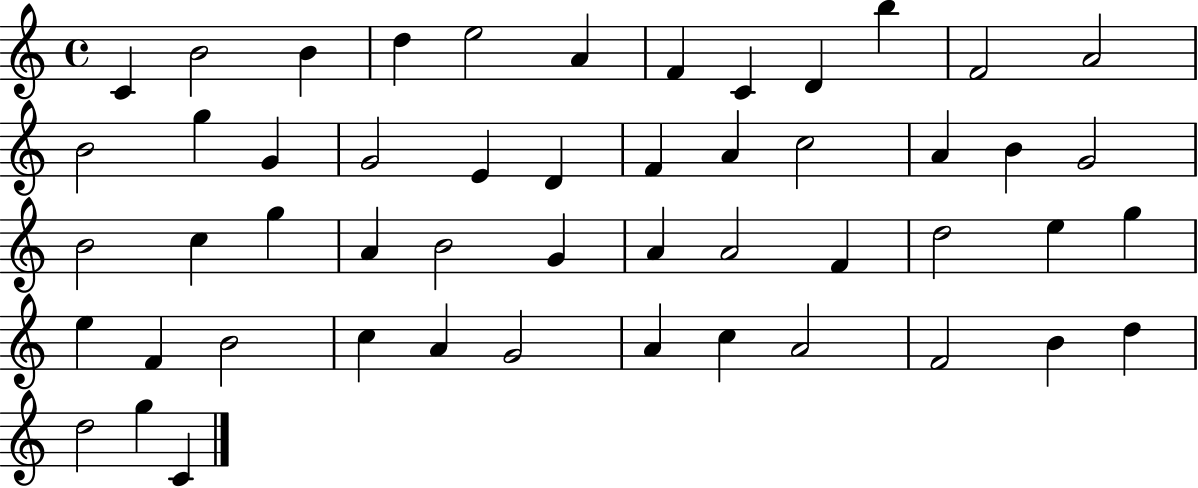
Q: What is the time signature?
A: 4/4